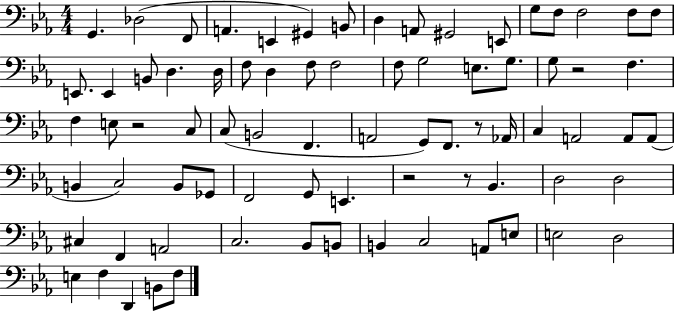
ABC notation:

X:1
T:
M:4/4
L:1/8
K:Eb clef=bass
G,,3 (_D,4 F,, | =A,,3 =E,,2 ^G,,2) =B,, | D,2 =A,, ^G,,4 =E,, | G, F, F,4 F, F, |
=E,,3/2 =E,,2 =B,, D,3 D,/2 | F, D,2 F, F,4 | F, G,4 =E,3/2 G,3/2 | G, z4 F,3 |
F,2 =E, z4 C, | (C, =B,,4 F,,3 | =A,,4 G,,) F,,3/2 z _A,,/2 | C,2 =A,,4 =A,, (=A,, |
=B,,2 C,4) =B,, _G,, | F,,4 G,, =E,,3 | z4 z B,,3 | D,4 D,4 |
^C,2 F,,2 =A,,4 | C,6 B,, =B,, | =B,,2 C,4 =A,, =E, | =E,4 D,4 |
=E,2 F,2 D,,2 =B,, F, |]